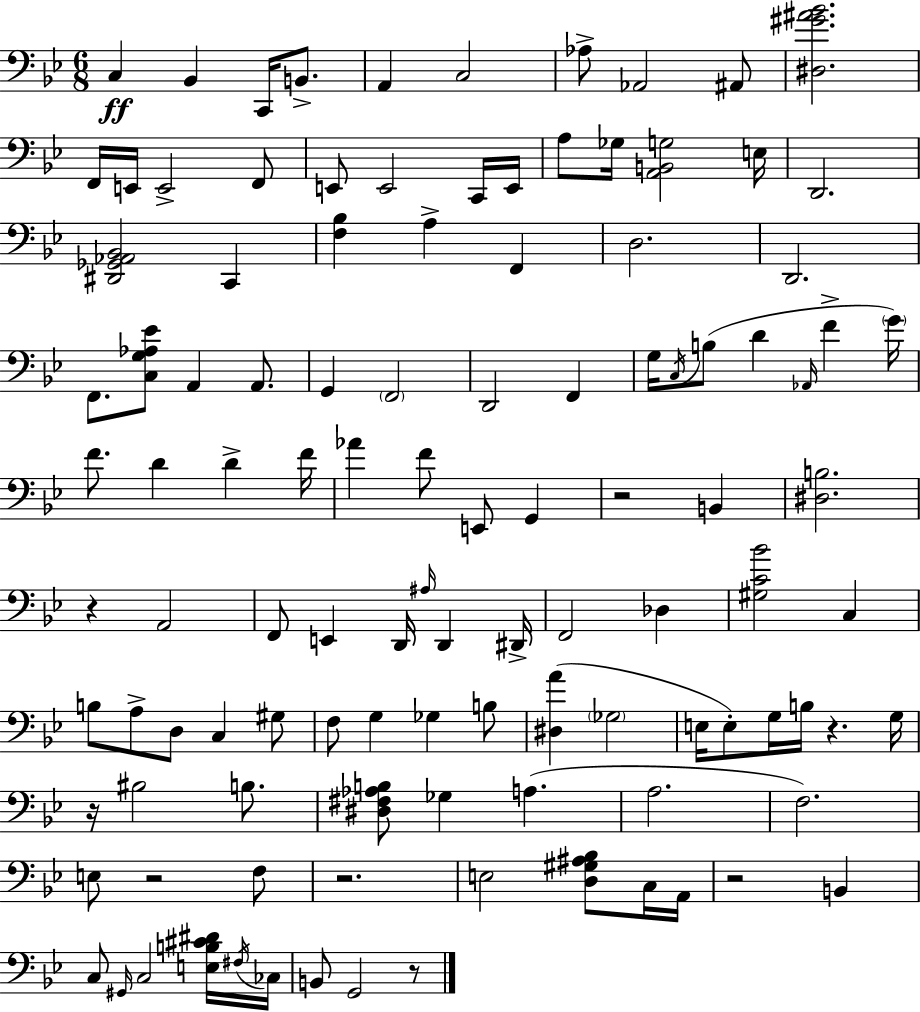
C3/q Bb2/q C2/s B2/e. A2/q C3/h Ab3/e Ab2/h A#2/e [D#3,G#4,A#4,Bb4]/h. F2/s E2/s E2/h F2/e E2/e E2/h C2/s E2/s A3/e Gb3/s [A2,B2,G3]/h E3/s D2/h. [D#2,Gb2,Ab2,Bb2]/h C2/q [F3,Bb3]/q A3/q F2/q D3/h. D2/h. F2/e. [C3,G3,Ab3,Eb4]/e A2/q A2/e. G2/q F2/h D2/h F2/q G3/s {C3/s} B3/e D4/q {Ab2/s} F4/q G4/s F4/e. D4/q D4/q F4/s Ab4/q F4/e E2/e G2/q R/h B2/q [D#3,B3]/h. R/q A2/h F2/e E2/q D2/s {A#3/s} D2/q D#2/s F2/h Db3/q [G#3,C4,Bb4]/h C3/q B3/e A3/e D3/e C3/q G#3/e F3/e G3/q Gb3/q B3/e [D#3,A4]/q Gb3/h E3/s E3/e G3/s B3/s R/q. G3/s R/s B#3/h B3/e. [D#3,F#3,Ab3,B3]/e Gb3/q A3/q. A3/h. F3/h. E3/e R/h F3/e R/h. E3/h [D3,G#3,A#3,Bb3]/e C3/s A2/s R/h B2/q C3/e {G#2/s} C3/h [E3,B3,C#4,D#4]/s {F#3/s} Cb3/s B2/e G2/h R/e